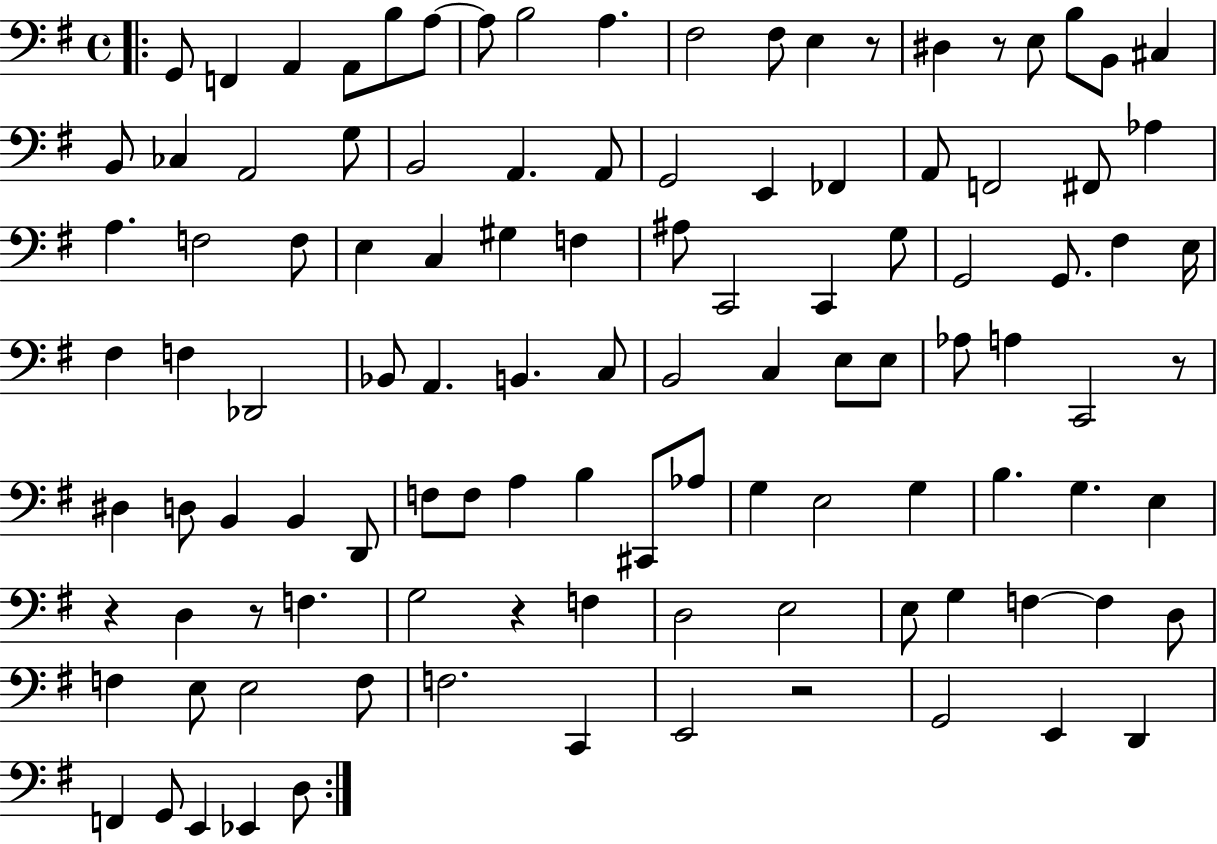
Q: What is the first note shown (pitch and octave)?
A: G2